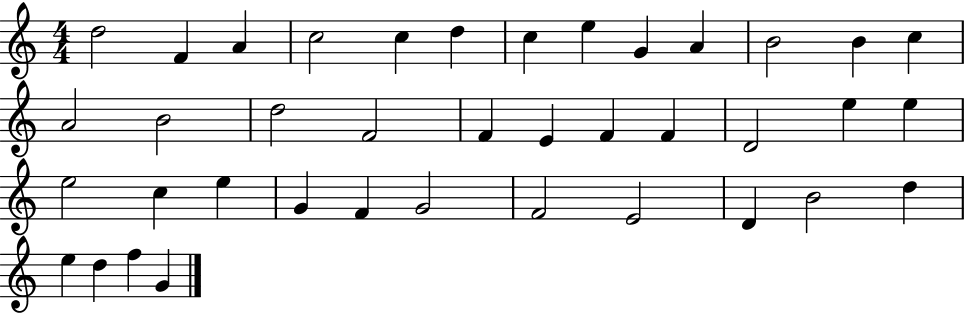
X:1
T:
M:4/4
L:1/8
K:C
d4 F2 A2 | c4 c2 d2 | c2 e2 G2 A2 | B4 B2 c2 |
A4 B4 | d4 F4 | F2 E2 F2 F2 | D4 e2 e2 |
e4 c2 e2 | G2 F2 G4 | F4 E4 | D2 B4 d2 |
e2 d2 f2 G2 |]